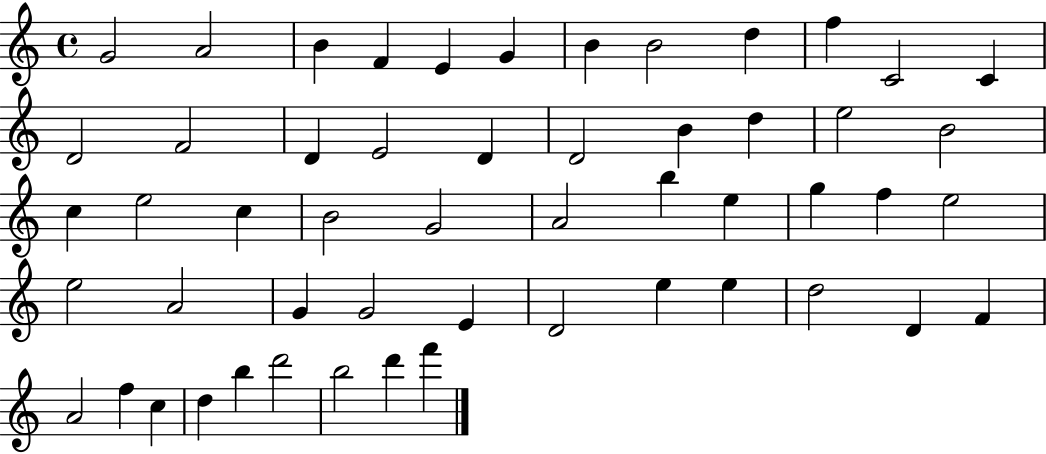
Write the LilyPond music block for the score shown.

{
  \clef treble
  \time 4/4
  \defaultTimeSignature
  \key c \major
  g'2 a'2 | b'4 f'4 e'4 g'4 | b'4 b'2 d''4 | f''4 c'2 c'4 | \break d'2 f'2 | d'4 e'2 d'4 | d'2 b'4 d''4 | e''2 b'2 | \break c''4 e''2 c''4 | b'2 g'2 | a'2 b''4 e''4 | g''4 f''4 e''2 | \break e''2 a'2 | g'4 g'2 e'4 | d'2 e''4 e''4 | d''2 d'4 f'4 | \break a'2 f''4 c''4 | d''4 b''4 d'''2 | b''2 d'''4 f'''4 | \bar "|."
}